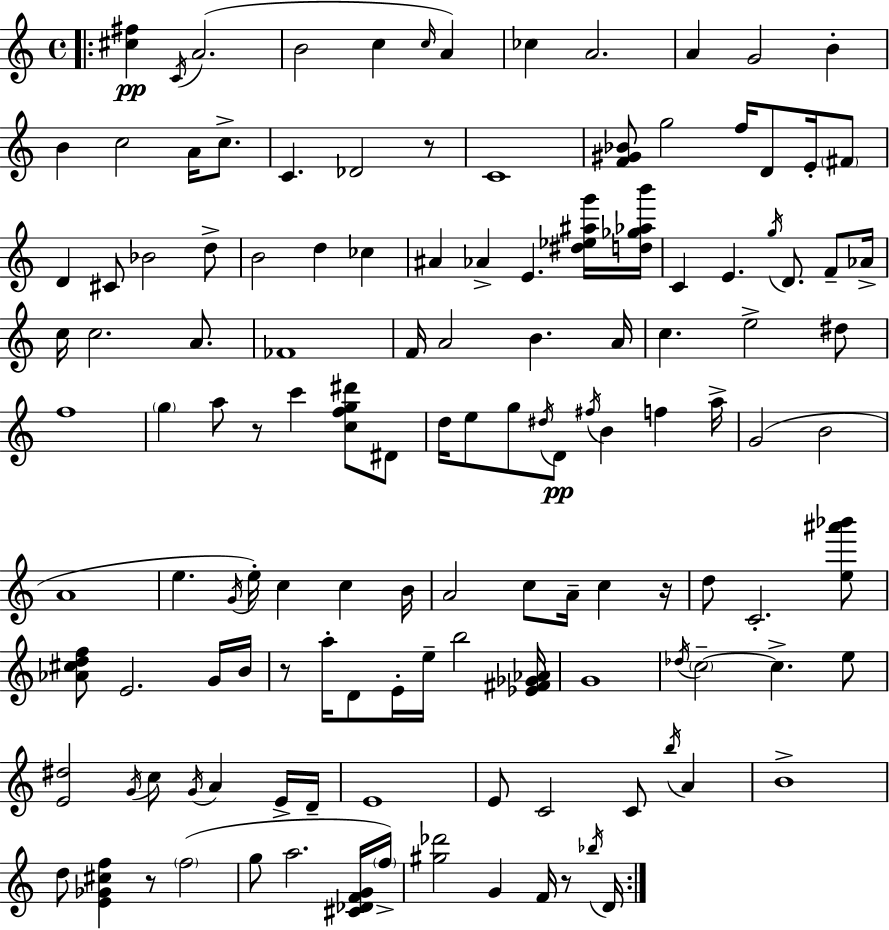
{
  \clef treble
  \time 4/4
  \defaultTimeSignature
  \key c \major
  \repeat volta 2 { \bar ".|:" <cis'' fis''>4\pp \acciaccatura { c'16 } a'2.( | b'2 c''4 \grace { c''16 } a'4) | ces''4 a'2. | a'4 g'2 b'4-. | \break b'4 c''2 a'16 c''8.-> | c'4. des'2 r8 | c'1 | <f' gis' bes'>8 g''2 f''16 d'8 e'16-. \parenthesize fis'8 | \break d'4 cis'8 bes'2 d''8-> | b'2 d''4 ces''4 | ais'4 aes'4-> e'4. <dis'' ees'' ais'' g'''>16 <d'' ges'' aes'' b'''>16 | c'4 e'4. \acciaccatura { g''16 } d'8. f'8-- aes'16-> | \break c''16 c''2. a'8. | fes'1 | f'16 a'2 b'4. a'16 | c''4. e''2-> dis''8 | \break f''1 | \parenthesize g''4 a''8 r8 c'''4 <c'' f'' g'' dis'''>8 dis'8 | d''16 e''8 g''8 \acciaccatura { dis''16 } d'8\pp \acciaccatura { fis''16 } b'4 f''4 a''16-> | g'2( b'2 | \break a'1 | e''4. \acciaccatura { g'16 }) e''16-. c''4 c''4 b'16 | a'2 c''8 a'16-- c''4 r16 | d''8 c'2.-. <e'' ais''' bes'''>8 | \break <aes' cis'' d'' f''>8 e'2. g'16 b'16 | r8 a''16-. d'8 e'16-. e''16-- b''2 <ees' fis' ges' aes'>16 | g'1 | \acciaccatura { des''16 } \parenthesize c''2--~ c''4.-> e''8 | \break <e' dis''>2 \acciaccatura { g'16 } c''8 \acciaccatura { g'16 } a'4 e'16-> d'16-- | e'1 | e'8 c'2 c'8 \acciaccatura { b''16 } a'4 | b'1-> | \break d''8 <e' ges' cis'' f''>4 r8 \parenthesize f''2( | g''8 a''2. <cis' des' f' g'>16 \parenthesize f''16->) | <gis'' des'''>2 g'4 f'16 r8 \acciaccatura { bes''16 } d'16 | }
}